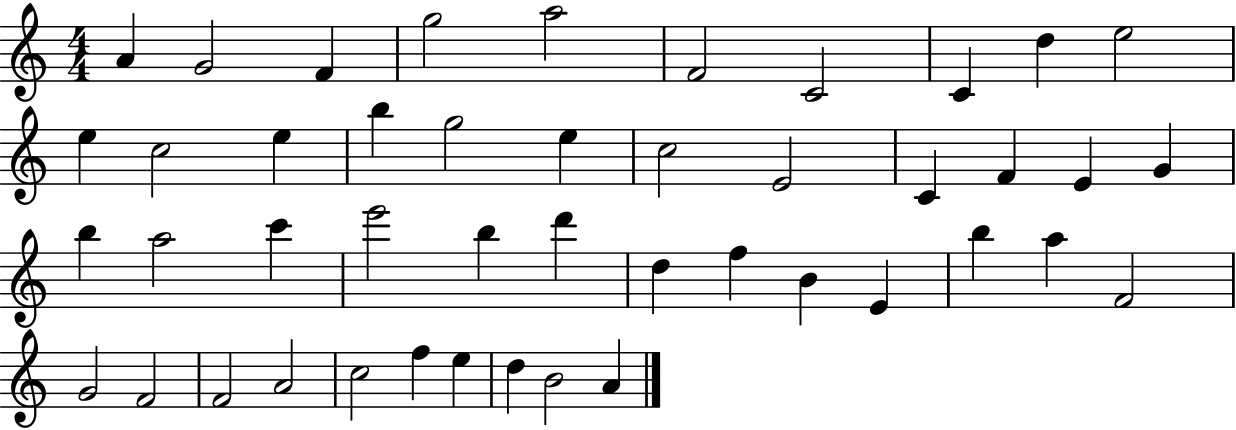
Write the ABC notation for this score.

X:1
T:
M:4/4
L:1/8
K:C
A2 G4 F2 | g4 a4 | F4 C4 | C2 d2 e4 |
e2 c4 e2 | b2 g4 e2 | c4 E4 | C2 F2 E2 G2 |
b2 a4 c'2 | e'4 b2 d'2 | d2 f2 B2 E2 | b2 a2 F4 |
G4 F4 | F4 A4 | c4 f2 e2 | d2 B4 A2 |]